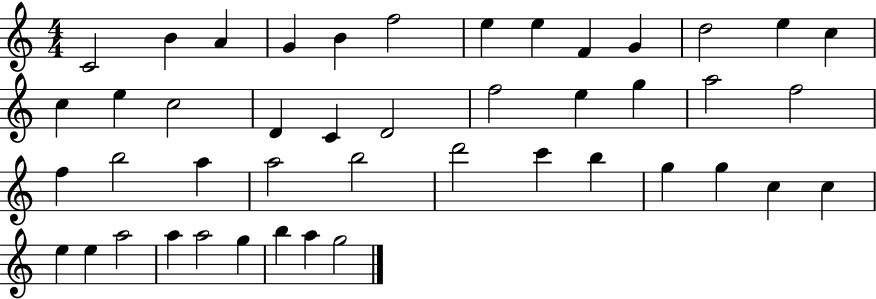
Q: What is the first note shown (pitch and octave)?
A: C4